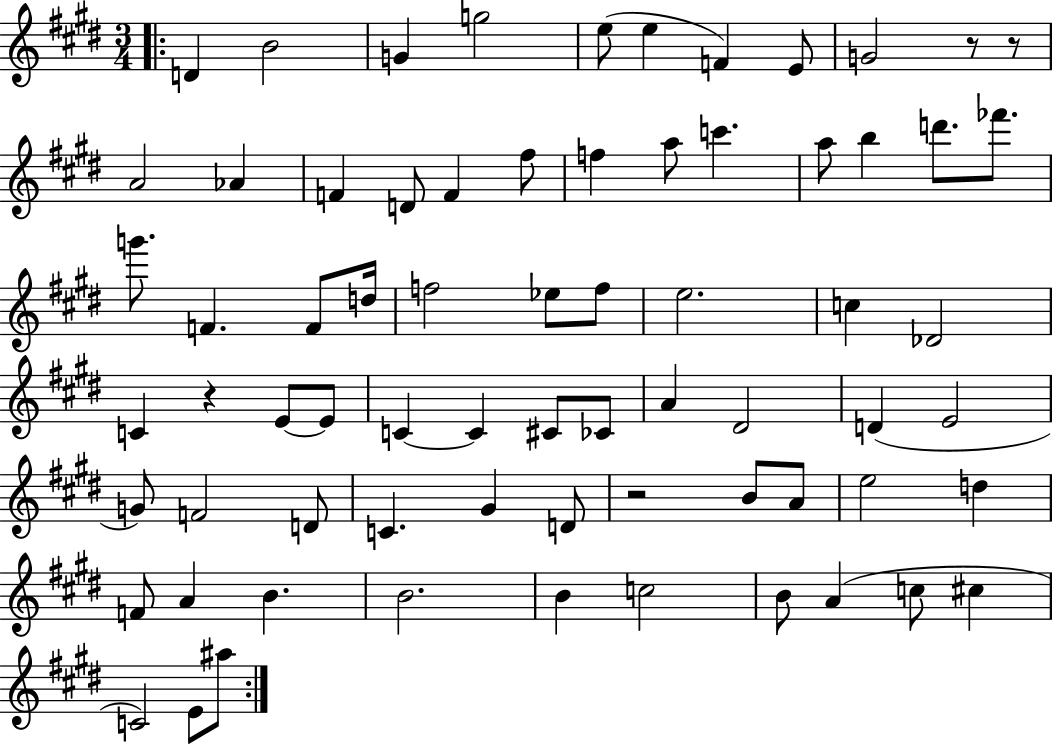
D4/q B4/h G4/q G5/h E5/e E5/q F4/q E4/e G4/h R/e R/e A4/h Ab4/q F4/q D4/e F4/q F#5/e F5/q A5/e C6/q. A5/e B5/q D6/e. Fb6/e. G6/e. F4/q. F4/e D5/s F5/h Eb5/e F5/e E5/h. C5/q Db4/h C4/q R/q E4/e E4/e C4/q C4/q C#4/e Cb4/e A4/q D#4/h D4/q E4/h G4/e F4/h D4/e C4/q. G#4/q D4/e R/h B4/e A4/e E5/h D5/q F4/e A4/q B4/q. B4/h. B4/q C5/h B4/e A4/q C5/e C#5/q C4/h E4/e A#5/e